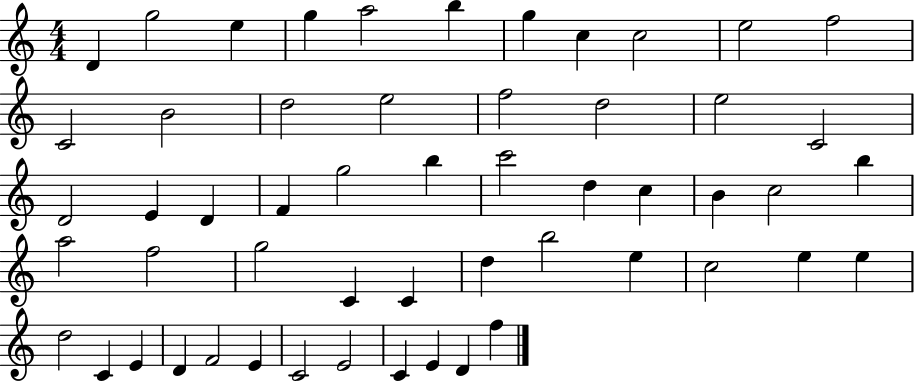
{
  \clef treble
  \numericTimeSignature
  \time 4/4
  \key c \major
  d'4 g''2 e''4 | g''4 a''2 b''4 | g''4 c''4 c''2 | e''2 f''2 | \break c'2 b'2 | d''2 e''2 | f''2 d''2 | e''2 c'2 | \break d'2 e'4 d'4 | f'4 g''2 b''4 | c'''2 d''4 c''4 | b'4 c''2 b''4 | \break a''2 f''2 | g''2 c'4 c'4 | d''4 b''2 e''4 | c''2 e''4 e''4 | \break d''2 c'4 e'4 | d'4 f'2 e'4 | c'2 e'2 | c'4 e'4 d'4 f''4 | \break \bar "|."
}